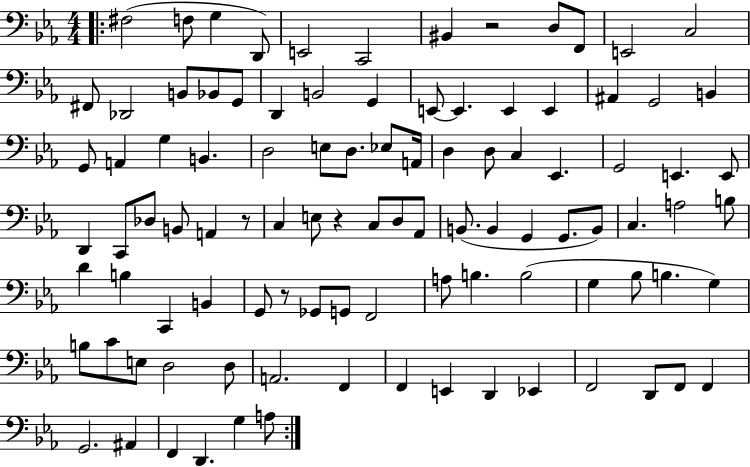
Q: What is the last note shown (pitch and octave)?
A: A3